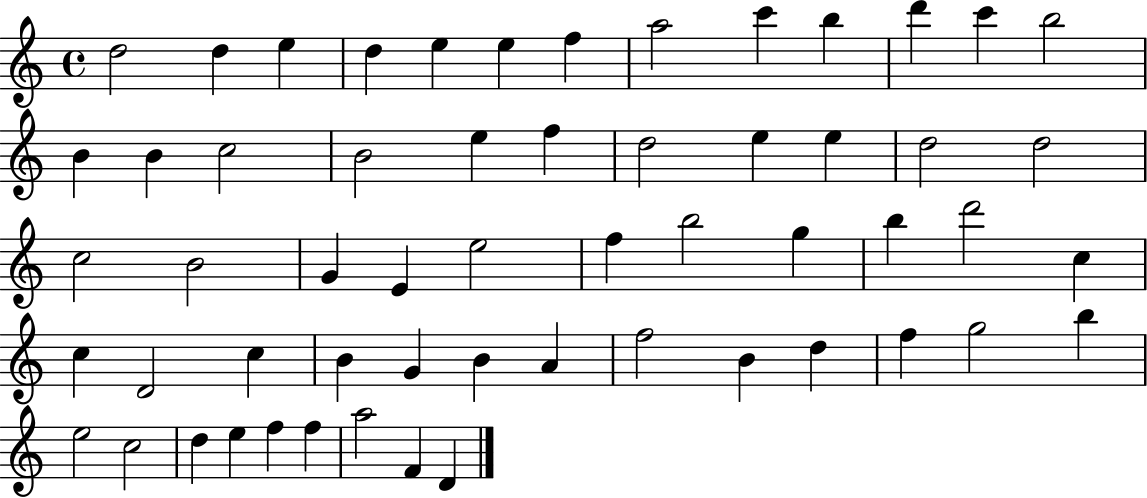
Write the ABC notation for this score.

X:1
T:
M:C
L:1/8
K:C
d4 d2 e2 | d2 e2 e2 f2 | a4 c'2 b2 | d'2 c'2 b4 |
B2 B2 c4 | B4 e2 f2 | d4 e2 e2 | d4 d4 |
c4 B4 | G2 E2 e4 | f2 b4 g2 | b2 d'4 c2 |
c2 D4 c2 | B2 G2 B2 A2 | f4 B2 d2 | f2 g4 b2 |
e4 c4 | d2 e2 f2 f2 | a4 F2 D2 |]